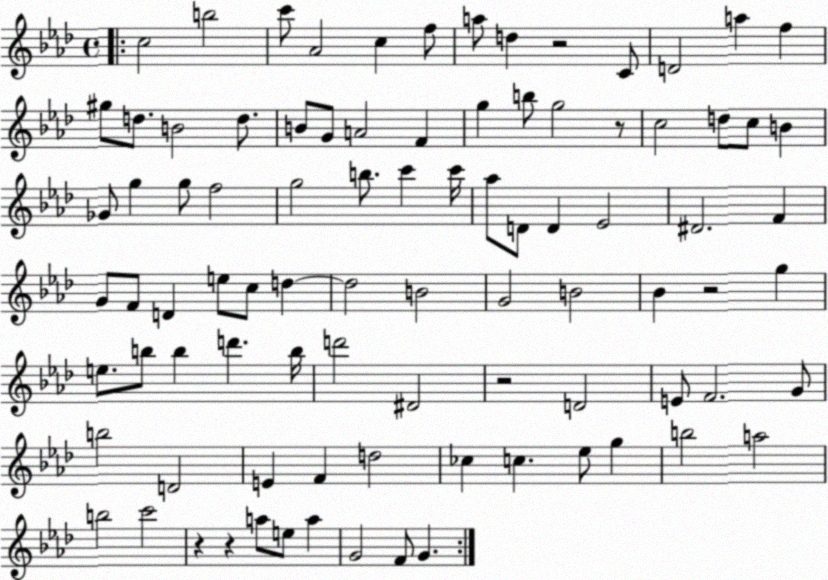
X:1
T:
M:C
L:1/8
K:Ab
|: c4 =b4 | c' A4 c2 f | =a =d2 z4 C | =D4 =a2 f2 |
^g =d3/2 =B4 =d3/2 | =B G =A4 F2 | g2 =b g4 z | c4 =d c =B2 |
_G =g2 =g f4 | g4 =b3/2 c'2 c'/2 | a =D =D2 E4 | ^D6 F2 |
G F =D2 =e c =d2- | =d4 =B4 | G4 =B4 | B2 z4 g2 |
=e3/2 =b =b2 =d'3 =b/2 | =d'4 ^D4 | z4 =D4 | =E F6 G |
=b4 =D4 | =E2 F2 =d4 | _c2 =c3 e g2 | =b4 =a4 |
=b4 c'4 | z2 z2 =a =e =a2 | G4 F G3 :|